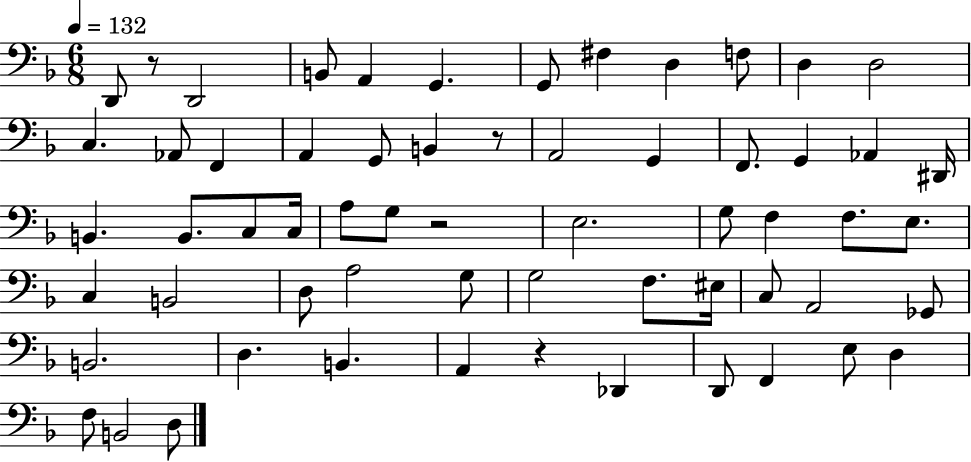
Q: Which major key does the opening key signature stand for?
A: F major